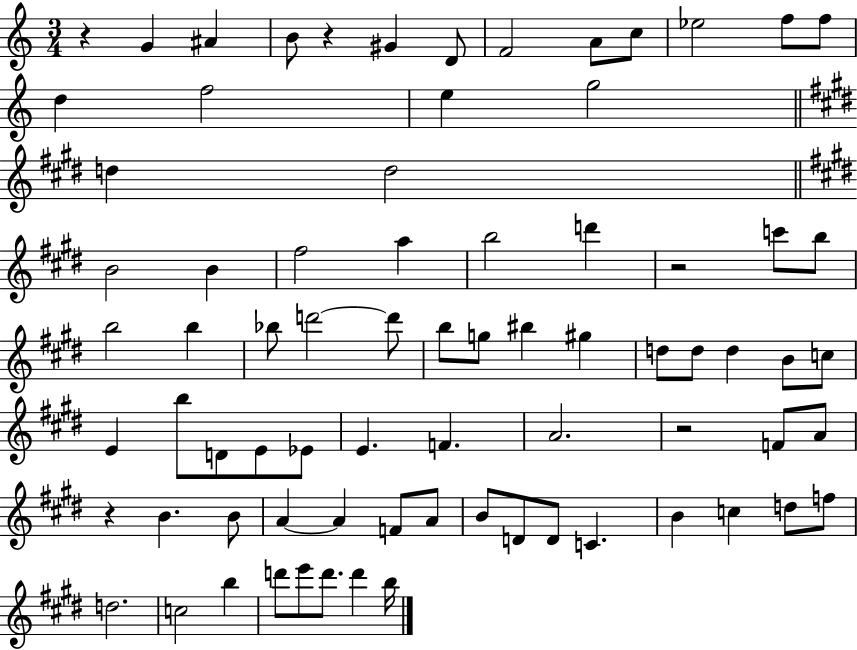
X:1
T:
M:3/4
L:1/8
K:C
z2 G2 ^A2 | B z2 ^G2 D | F4 A c | _e4 f f |
d2 f4 | e2 g4 ||
K:E
=d2 =d4 ||
K:E
B4 B2 | f4 a2 | b4 =d'2 | z4 =c' b |
b4 b2 | _b =d'4- =d' | b =g ^b2 ^g2 | =d =d =d2 B =c |
E2 b =D E _E | E3 =F3 | A6 | z4 =F A |
z2 B3 B | A2- A2 =F A | B =D =D =C3 | B2 =c2 =d =f |
=d6 | =c4 b2 | =d' e' =d'3/2 =d'2 b/2 |]